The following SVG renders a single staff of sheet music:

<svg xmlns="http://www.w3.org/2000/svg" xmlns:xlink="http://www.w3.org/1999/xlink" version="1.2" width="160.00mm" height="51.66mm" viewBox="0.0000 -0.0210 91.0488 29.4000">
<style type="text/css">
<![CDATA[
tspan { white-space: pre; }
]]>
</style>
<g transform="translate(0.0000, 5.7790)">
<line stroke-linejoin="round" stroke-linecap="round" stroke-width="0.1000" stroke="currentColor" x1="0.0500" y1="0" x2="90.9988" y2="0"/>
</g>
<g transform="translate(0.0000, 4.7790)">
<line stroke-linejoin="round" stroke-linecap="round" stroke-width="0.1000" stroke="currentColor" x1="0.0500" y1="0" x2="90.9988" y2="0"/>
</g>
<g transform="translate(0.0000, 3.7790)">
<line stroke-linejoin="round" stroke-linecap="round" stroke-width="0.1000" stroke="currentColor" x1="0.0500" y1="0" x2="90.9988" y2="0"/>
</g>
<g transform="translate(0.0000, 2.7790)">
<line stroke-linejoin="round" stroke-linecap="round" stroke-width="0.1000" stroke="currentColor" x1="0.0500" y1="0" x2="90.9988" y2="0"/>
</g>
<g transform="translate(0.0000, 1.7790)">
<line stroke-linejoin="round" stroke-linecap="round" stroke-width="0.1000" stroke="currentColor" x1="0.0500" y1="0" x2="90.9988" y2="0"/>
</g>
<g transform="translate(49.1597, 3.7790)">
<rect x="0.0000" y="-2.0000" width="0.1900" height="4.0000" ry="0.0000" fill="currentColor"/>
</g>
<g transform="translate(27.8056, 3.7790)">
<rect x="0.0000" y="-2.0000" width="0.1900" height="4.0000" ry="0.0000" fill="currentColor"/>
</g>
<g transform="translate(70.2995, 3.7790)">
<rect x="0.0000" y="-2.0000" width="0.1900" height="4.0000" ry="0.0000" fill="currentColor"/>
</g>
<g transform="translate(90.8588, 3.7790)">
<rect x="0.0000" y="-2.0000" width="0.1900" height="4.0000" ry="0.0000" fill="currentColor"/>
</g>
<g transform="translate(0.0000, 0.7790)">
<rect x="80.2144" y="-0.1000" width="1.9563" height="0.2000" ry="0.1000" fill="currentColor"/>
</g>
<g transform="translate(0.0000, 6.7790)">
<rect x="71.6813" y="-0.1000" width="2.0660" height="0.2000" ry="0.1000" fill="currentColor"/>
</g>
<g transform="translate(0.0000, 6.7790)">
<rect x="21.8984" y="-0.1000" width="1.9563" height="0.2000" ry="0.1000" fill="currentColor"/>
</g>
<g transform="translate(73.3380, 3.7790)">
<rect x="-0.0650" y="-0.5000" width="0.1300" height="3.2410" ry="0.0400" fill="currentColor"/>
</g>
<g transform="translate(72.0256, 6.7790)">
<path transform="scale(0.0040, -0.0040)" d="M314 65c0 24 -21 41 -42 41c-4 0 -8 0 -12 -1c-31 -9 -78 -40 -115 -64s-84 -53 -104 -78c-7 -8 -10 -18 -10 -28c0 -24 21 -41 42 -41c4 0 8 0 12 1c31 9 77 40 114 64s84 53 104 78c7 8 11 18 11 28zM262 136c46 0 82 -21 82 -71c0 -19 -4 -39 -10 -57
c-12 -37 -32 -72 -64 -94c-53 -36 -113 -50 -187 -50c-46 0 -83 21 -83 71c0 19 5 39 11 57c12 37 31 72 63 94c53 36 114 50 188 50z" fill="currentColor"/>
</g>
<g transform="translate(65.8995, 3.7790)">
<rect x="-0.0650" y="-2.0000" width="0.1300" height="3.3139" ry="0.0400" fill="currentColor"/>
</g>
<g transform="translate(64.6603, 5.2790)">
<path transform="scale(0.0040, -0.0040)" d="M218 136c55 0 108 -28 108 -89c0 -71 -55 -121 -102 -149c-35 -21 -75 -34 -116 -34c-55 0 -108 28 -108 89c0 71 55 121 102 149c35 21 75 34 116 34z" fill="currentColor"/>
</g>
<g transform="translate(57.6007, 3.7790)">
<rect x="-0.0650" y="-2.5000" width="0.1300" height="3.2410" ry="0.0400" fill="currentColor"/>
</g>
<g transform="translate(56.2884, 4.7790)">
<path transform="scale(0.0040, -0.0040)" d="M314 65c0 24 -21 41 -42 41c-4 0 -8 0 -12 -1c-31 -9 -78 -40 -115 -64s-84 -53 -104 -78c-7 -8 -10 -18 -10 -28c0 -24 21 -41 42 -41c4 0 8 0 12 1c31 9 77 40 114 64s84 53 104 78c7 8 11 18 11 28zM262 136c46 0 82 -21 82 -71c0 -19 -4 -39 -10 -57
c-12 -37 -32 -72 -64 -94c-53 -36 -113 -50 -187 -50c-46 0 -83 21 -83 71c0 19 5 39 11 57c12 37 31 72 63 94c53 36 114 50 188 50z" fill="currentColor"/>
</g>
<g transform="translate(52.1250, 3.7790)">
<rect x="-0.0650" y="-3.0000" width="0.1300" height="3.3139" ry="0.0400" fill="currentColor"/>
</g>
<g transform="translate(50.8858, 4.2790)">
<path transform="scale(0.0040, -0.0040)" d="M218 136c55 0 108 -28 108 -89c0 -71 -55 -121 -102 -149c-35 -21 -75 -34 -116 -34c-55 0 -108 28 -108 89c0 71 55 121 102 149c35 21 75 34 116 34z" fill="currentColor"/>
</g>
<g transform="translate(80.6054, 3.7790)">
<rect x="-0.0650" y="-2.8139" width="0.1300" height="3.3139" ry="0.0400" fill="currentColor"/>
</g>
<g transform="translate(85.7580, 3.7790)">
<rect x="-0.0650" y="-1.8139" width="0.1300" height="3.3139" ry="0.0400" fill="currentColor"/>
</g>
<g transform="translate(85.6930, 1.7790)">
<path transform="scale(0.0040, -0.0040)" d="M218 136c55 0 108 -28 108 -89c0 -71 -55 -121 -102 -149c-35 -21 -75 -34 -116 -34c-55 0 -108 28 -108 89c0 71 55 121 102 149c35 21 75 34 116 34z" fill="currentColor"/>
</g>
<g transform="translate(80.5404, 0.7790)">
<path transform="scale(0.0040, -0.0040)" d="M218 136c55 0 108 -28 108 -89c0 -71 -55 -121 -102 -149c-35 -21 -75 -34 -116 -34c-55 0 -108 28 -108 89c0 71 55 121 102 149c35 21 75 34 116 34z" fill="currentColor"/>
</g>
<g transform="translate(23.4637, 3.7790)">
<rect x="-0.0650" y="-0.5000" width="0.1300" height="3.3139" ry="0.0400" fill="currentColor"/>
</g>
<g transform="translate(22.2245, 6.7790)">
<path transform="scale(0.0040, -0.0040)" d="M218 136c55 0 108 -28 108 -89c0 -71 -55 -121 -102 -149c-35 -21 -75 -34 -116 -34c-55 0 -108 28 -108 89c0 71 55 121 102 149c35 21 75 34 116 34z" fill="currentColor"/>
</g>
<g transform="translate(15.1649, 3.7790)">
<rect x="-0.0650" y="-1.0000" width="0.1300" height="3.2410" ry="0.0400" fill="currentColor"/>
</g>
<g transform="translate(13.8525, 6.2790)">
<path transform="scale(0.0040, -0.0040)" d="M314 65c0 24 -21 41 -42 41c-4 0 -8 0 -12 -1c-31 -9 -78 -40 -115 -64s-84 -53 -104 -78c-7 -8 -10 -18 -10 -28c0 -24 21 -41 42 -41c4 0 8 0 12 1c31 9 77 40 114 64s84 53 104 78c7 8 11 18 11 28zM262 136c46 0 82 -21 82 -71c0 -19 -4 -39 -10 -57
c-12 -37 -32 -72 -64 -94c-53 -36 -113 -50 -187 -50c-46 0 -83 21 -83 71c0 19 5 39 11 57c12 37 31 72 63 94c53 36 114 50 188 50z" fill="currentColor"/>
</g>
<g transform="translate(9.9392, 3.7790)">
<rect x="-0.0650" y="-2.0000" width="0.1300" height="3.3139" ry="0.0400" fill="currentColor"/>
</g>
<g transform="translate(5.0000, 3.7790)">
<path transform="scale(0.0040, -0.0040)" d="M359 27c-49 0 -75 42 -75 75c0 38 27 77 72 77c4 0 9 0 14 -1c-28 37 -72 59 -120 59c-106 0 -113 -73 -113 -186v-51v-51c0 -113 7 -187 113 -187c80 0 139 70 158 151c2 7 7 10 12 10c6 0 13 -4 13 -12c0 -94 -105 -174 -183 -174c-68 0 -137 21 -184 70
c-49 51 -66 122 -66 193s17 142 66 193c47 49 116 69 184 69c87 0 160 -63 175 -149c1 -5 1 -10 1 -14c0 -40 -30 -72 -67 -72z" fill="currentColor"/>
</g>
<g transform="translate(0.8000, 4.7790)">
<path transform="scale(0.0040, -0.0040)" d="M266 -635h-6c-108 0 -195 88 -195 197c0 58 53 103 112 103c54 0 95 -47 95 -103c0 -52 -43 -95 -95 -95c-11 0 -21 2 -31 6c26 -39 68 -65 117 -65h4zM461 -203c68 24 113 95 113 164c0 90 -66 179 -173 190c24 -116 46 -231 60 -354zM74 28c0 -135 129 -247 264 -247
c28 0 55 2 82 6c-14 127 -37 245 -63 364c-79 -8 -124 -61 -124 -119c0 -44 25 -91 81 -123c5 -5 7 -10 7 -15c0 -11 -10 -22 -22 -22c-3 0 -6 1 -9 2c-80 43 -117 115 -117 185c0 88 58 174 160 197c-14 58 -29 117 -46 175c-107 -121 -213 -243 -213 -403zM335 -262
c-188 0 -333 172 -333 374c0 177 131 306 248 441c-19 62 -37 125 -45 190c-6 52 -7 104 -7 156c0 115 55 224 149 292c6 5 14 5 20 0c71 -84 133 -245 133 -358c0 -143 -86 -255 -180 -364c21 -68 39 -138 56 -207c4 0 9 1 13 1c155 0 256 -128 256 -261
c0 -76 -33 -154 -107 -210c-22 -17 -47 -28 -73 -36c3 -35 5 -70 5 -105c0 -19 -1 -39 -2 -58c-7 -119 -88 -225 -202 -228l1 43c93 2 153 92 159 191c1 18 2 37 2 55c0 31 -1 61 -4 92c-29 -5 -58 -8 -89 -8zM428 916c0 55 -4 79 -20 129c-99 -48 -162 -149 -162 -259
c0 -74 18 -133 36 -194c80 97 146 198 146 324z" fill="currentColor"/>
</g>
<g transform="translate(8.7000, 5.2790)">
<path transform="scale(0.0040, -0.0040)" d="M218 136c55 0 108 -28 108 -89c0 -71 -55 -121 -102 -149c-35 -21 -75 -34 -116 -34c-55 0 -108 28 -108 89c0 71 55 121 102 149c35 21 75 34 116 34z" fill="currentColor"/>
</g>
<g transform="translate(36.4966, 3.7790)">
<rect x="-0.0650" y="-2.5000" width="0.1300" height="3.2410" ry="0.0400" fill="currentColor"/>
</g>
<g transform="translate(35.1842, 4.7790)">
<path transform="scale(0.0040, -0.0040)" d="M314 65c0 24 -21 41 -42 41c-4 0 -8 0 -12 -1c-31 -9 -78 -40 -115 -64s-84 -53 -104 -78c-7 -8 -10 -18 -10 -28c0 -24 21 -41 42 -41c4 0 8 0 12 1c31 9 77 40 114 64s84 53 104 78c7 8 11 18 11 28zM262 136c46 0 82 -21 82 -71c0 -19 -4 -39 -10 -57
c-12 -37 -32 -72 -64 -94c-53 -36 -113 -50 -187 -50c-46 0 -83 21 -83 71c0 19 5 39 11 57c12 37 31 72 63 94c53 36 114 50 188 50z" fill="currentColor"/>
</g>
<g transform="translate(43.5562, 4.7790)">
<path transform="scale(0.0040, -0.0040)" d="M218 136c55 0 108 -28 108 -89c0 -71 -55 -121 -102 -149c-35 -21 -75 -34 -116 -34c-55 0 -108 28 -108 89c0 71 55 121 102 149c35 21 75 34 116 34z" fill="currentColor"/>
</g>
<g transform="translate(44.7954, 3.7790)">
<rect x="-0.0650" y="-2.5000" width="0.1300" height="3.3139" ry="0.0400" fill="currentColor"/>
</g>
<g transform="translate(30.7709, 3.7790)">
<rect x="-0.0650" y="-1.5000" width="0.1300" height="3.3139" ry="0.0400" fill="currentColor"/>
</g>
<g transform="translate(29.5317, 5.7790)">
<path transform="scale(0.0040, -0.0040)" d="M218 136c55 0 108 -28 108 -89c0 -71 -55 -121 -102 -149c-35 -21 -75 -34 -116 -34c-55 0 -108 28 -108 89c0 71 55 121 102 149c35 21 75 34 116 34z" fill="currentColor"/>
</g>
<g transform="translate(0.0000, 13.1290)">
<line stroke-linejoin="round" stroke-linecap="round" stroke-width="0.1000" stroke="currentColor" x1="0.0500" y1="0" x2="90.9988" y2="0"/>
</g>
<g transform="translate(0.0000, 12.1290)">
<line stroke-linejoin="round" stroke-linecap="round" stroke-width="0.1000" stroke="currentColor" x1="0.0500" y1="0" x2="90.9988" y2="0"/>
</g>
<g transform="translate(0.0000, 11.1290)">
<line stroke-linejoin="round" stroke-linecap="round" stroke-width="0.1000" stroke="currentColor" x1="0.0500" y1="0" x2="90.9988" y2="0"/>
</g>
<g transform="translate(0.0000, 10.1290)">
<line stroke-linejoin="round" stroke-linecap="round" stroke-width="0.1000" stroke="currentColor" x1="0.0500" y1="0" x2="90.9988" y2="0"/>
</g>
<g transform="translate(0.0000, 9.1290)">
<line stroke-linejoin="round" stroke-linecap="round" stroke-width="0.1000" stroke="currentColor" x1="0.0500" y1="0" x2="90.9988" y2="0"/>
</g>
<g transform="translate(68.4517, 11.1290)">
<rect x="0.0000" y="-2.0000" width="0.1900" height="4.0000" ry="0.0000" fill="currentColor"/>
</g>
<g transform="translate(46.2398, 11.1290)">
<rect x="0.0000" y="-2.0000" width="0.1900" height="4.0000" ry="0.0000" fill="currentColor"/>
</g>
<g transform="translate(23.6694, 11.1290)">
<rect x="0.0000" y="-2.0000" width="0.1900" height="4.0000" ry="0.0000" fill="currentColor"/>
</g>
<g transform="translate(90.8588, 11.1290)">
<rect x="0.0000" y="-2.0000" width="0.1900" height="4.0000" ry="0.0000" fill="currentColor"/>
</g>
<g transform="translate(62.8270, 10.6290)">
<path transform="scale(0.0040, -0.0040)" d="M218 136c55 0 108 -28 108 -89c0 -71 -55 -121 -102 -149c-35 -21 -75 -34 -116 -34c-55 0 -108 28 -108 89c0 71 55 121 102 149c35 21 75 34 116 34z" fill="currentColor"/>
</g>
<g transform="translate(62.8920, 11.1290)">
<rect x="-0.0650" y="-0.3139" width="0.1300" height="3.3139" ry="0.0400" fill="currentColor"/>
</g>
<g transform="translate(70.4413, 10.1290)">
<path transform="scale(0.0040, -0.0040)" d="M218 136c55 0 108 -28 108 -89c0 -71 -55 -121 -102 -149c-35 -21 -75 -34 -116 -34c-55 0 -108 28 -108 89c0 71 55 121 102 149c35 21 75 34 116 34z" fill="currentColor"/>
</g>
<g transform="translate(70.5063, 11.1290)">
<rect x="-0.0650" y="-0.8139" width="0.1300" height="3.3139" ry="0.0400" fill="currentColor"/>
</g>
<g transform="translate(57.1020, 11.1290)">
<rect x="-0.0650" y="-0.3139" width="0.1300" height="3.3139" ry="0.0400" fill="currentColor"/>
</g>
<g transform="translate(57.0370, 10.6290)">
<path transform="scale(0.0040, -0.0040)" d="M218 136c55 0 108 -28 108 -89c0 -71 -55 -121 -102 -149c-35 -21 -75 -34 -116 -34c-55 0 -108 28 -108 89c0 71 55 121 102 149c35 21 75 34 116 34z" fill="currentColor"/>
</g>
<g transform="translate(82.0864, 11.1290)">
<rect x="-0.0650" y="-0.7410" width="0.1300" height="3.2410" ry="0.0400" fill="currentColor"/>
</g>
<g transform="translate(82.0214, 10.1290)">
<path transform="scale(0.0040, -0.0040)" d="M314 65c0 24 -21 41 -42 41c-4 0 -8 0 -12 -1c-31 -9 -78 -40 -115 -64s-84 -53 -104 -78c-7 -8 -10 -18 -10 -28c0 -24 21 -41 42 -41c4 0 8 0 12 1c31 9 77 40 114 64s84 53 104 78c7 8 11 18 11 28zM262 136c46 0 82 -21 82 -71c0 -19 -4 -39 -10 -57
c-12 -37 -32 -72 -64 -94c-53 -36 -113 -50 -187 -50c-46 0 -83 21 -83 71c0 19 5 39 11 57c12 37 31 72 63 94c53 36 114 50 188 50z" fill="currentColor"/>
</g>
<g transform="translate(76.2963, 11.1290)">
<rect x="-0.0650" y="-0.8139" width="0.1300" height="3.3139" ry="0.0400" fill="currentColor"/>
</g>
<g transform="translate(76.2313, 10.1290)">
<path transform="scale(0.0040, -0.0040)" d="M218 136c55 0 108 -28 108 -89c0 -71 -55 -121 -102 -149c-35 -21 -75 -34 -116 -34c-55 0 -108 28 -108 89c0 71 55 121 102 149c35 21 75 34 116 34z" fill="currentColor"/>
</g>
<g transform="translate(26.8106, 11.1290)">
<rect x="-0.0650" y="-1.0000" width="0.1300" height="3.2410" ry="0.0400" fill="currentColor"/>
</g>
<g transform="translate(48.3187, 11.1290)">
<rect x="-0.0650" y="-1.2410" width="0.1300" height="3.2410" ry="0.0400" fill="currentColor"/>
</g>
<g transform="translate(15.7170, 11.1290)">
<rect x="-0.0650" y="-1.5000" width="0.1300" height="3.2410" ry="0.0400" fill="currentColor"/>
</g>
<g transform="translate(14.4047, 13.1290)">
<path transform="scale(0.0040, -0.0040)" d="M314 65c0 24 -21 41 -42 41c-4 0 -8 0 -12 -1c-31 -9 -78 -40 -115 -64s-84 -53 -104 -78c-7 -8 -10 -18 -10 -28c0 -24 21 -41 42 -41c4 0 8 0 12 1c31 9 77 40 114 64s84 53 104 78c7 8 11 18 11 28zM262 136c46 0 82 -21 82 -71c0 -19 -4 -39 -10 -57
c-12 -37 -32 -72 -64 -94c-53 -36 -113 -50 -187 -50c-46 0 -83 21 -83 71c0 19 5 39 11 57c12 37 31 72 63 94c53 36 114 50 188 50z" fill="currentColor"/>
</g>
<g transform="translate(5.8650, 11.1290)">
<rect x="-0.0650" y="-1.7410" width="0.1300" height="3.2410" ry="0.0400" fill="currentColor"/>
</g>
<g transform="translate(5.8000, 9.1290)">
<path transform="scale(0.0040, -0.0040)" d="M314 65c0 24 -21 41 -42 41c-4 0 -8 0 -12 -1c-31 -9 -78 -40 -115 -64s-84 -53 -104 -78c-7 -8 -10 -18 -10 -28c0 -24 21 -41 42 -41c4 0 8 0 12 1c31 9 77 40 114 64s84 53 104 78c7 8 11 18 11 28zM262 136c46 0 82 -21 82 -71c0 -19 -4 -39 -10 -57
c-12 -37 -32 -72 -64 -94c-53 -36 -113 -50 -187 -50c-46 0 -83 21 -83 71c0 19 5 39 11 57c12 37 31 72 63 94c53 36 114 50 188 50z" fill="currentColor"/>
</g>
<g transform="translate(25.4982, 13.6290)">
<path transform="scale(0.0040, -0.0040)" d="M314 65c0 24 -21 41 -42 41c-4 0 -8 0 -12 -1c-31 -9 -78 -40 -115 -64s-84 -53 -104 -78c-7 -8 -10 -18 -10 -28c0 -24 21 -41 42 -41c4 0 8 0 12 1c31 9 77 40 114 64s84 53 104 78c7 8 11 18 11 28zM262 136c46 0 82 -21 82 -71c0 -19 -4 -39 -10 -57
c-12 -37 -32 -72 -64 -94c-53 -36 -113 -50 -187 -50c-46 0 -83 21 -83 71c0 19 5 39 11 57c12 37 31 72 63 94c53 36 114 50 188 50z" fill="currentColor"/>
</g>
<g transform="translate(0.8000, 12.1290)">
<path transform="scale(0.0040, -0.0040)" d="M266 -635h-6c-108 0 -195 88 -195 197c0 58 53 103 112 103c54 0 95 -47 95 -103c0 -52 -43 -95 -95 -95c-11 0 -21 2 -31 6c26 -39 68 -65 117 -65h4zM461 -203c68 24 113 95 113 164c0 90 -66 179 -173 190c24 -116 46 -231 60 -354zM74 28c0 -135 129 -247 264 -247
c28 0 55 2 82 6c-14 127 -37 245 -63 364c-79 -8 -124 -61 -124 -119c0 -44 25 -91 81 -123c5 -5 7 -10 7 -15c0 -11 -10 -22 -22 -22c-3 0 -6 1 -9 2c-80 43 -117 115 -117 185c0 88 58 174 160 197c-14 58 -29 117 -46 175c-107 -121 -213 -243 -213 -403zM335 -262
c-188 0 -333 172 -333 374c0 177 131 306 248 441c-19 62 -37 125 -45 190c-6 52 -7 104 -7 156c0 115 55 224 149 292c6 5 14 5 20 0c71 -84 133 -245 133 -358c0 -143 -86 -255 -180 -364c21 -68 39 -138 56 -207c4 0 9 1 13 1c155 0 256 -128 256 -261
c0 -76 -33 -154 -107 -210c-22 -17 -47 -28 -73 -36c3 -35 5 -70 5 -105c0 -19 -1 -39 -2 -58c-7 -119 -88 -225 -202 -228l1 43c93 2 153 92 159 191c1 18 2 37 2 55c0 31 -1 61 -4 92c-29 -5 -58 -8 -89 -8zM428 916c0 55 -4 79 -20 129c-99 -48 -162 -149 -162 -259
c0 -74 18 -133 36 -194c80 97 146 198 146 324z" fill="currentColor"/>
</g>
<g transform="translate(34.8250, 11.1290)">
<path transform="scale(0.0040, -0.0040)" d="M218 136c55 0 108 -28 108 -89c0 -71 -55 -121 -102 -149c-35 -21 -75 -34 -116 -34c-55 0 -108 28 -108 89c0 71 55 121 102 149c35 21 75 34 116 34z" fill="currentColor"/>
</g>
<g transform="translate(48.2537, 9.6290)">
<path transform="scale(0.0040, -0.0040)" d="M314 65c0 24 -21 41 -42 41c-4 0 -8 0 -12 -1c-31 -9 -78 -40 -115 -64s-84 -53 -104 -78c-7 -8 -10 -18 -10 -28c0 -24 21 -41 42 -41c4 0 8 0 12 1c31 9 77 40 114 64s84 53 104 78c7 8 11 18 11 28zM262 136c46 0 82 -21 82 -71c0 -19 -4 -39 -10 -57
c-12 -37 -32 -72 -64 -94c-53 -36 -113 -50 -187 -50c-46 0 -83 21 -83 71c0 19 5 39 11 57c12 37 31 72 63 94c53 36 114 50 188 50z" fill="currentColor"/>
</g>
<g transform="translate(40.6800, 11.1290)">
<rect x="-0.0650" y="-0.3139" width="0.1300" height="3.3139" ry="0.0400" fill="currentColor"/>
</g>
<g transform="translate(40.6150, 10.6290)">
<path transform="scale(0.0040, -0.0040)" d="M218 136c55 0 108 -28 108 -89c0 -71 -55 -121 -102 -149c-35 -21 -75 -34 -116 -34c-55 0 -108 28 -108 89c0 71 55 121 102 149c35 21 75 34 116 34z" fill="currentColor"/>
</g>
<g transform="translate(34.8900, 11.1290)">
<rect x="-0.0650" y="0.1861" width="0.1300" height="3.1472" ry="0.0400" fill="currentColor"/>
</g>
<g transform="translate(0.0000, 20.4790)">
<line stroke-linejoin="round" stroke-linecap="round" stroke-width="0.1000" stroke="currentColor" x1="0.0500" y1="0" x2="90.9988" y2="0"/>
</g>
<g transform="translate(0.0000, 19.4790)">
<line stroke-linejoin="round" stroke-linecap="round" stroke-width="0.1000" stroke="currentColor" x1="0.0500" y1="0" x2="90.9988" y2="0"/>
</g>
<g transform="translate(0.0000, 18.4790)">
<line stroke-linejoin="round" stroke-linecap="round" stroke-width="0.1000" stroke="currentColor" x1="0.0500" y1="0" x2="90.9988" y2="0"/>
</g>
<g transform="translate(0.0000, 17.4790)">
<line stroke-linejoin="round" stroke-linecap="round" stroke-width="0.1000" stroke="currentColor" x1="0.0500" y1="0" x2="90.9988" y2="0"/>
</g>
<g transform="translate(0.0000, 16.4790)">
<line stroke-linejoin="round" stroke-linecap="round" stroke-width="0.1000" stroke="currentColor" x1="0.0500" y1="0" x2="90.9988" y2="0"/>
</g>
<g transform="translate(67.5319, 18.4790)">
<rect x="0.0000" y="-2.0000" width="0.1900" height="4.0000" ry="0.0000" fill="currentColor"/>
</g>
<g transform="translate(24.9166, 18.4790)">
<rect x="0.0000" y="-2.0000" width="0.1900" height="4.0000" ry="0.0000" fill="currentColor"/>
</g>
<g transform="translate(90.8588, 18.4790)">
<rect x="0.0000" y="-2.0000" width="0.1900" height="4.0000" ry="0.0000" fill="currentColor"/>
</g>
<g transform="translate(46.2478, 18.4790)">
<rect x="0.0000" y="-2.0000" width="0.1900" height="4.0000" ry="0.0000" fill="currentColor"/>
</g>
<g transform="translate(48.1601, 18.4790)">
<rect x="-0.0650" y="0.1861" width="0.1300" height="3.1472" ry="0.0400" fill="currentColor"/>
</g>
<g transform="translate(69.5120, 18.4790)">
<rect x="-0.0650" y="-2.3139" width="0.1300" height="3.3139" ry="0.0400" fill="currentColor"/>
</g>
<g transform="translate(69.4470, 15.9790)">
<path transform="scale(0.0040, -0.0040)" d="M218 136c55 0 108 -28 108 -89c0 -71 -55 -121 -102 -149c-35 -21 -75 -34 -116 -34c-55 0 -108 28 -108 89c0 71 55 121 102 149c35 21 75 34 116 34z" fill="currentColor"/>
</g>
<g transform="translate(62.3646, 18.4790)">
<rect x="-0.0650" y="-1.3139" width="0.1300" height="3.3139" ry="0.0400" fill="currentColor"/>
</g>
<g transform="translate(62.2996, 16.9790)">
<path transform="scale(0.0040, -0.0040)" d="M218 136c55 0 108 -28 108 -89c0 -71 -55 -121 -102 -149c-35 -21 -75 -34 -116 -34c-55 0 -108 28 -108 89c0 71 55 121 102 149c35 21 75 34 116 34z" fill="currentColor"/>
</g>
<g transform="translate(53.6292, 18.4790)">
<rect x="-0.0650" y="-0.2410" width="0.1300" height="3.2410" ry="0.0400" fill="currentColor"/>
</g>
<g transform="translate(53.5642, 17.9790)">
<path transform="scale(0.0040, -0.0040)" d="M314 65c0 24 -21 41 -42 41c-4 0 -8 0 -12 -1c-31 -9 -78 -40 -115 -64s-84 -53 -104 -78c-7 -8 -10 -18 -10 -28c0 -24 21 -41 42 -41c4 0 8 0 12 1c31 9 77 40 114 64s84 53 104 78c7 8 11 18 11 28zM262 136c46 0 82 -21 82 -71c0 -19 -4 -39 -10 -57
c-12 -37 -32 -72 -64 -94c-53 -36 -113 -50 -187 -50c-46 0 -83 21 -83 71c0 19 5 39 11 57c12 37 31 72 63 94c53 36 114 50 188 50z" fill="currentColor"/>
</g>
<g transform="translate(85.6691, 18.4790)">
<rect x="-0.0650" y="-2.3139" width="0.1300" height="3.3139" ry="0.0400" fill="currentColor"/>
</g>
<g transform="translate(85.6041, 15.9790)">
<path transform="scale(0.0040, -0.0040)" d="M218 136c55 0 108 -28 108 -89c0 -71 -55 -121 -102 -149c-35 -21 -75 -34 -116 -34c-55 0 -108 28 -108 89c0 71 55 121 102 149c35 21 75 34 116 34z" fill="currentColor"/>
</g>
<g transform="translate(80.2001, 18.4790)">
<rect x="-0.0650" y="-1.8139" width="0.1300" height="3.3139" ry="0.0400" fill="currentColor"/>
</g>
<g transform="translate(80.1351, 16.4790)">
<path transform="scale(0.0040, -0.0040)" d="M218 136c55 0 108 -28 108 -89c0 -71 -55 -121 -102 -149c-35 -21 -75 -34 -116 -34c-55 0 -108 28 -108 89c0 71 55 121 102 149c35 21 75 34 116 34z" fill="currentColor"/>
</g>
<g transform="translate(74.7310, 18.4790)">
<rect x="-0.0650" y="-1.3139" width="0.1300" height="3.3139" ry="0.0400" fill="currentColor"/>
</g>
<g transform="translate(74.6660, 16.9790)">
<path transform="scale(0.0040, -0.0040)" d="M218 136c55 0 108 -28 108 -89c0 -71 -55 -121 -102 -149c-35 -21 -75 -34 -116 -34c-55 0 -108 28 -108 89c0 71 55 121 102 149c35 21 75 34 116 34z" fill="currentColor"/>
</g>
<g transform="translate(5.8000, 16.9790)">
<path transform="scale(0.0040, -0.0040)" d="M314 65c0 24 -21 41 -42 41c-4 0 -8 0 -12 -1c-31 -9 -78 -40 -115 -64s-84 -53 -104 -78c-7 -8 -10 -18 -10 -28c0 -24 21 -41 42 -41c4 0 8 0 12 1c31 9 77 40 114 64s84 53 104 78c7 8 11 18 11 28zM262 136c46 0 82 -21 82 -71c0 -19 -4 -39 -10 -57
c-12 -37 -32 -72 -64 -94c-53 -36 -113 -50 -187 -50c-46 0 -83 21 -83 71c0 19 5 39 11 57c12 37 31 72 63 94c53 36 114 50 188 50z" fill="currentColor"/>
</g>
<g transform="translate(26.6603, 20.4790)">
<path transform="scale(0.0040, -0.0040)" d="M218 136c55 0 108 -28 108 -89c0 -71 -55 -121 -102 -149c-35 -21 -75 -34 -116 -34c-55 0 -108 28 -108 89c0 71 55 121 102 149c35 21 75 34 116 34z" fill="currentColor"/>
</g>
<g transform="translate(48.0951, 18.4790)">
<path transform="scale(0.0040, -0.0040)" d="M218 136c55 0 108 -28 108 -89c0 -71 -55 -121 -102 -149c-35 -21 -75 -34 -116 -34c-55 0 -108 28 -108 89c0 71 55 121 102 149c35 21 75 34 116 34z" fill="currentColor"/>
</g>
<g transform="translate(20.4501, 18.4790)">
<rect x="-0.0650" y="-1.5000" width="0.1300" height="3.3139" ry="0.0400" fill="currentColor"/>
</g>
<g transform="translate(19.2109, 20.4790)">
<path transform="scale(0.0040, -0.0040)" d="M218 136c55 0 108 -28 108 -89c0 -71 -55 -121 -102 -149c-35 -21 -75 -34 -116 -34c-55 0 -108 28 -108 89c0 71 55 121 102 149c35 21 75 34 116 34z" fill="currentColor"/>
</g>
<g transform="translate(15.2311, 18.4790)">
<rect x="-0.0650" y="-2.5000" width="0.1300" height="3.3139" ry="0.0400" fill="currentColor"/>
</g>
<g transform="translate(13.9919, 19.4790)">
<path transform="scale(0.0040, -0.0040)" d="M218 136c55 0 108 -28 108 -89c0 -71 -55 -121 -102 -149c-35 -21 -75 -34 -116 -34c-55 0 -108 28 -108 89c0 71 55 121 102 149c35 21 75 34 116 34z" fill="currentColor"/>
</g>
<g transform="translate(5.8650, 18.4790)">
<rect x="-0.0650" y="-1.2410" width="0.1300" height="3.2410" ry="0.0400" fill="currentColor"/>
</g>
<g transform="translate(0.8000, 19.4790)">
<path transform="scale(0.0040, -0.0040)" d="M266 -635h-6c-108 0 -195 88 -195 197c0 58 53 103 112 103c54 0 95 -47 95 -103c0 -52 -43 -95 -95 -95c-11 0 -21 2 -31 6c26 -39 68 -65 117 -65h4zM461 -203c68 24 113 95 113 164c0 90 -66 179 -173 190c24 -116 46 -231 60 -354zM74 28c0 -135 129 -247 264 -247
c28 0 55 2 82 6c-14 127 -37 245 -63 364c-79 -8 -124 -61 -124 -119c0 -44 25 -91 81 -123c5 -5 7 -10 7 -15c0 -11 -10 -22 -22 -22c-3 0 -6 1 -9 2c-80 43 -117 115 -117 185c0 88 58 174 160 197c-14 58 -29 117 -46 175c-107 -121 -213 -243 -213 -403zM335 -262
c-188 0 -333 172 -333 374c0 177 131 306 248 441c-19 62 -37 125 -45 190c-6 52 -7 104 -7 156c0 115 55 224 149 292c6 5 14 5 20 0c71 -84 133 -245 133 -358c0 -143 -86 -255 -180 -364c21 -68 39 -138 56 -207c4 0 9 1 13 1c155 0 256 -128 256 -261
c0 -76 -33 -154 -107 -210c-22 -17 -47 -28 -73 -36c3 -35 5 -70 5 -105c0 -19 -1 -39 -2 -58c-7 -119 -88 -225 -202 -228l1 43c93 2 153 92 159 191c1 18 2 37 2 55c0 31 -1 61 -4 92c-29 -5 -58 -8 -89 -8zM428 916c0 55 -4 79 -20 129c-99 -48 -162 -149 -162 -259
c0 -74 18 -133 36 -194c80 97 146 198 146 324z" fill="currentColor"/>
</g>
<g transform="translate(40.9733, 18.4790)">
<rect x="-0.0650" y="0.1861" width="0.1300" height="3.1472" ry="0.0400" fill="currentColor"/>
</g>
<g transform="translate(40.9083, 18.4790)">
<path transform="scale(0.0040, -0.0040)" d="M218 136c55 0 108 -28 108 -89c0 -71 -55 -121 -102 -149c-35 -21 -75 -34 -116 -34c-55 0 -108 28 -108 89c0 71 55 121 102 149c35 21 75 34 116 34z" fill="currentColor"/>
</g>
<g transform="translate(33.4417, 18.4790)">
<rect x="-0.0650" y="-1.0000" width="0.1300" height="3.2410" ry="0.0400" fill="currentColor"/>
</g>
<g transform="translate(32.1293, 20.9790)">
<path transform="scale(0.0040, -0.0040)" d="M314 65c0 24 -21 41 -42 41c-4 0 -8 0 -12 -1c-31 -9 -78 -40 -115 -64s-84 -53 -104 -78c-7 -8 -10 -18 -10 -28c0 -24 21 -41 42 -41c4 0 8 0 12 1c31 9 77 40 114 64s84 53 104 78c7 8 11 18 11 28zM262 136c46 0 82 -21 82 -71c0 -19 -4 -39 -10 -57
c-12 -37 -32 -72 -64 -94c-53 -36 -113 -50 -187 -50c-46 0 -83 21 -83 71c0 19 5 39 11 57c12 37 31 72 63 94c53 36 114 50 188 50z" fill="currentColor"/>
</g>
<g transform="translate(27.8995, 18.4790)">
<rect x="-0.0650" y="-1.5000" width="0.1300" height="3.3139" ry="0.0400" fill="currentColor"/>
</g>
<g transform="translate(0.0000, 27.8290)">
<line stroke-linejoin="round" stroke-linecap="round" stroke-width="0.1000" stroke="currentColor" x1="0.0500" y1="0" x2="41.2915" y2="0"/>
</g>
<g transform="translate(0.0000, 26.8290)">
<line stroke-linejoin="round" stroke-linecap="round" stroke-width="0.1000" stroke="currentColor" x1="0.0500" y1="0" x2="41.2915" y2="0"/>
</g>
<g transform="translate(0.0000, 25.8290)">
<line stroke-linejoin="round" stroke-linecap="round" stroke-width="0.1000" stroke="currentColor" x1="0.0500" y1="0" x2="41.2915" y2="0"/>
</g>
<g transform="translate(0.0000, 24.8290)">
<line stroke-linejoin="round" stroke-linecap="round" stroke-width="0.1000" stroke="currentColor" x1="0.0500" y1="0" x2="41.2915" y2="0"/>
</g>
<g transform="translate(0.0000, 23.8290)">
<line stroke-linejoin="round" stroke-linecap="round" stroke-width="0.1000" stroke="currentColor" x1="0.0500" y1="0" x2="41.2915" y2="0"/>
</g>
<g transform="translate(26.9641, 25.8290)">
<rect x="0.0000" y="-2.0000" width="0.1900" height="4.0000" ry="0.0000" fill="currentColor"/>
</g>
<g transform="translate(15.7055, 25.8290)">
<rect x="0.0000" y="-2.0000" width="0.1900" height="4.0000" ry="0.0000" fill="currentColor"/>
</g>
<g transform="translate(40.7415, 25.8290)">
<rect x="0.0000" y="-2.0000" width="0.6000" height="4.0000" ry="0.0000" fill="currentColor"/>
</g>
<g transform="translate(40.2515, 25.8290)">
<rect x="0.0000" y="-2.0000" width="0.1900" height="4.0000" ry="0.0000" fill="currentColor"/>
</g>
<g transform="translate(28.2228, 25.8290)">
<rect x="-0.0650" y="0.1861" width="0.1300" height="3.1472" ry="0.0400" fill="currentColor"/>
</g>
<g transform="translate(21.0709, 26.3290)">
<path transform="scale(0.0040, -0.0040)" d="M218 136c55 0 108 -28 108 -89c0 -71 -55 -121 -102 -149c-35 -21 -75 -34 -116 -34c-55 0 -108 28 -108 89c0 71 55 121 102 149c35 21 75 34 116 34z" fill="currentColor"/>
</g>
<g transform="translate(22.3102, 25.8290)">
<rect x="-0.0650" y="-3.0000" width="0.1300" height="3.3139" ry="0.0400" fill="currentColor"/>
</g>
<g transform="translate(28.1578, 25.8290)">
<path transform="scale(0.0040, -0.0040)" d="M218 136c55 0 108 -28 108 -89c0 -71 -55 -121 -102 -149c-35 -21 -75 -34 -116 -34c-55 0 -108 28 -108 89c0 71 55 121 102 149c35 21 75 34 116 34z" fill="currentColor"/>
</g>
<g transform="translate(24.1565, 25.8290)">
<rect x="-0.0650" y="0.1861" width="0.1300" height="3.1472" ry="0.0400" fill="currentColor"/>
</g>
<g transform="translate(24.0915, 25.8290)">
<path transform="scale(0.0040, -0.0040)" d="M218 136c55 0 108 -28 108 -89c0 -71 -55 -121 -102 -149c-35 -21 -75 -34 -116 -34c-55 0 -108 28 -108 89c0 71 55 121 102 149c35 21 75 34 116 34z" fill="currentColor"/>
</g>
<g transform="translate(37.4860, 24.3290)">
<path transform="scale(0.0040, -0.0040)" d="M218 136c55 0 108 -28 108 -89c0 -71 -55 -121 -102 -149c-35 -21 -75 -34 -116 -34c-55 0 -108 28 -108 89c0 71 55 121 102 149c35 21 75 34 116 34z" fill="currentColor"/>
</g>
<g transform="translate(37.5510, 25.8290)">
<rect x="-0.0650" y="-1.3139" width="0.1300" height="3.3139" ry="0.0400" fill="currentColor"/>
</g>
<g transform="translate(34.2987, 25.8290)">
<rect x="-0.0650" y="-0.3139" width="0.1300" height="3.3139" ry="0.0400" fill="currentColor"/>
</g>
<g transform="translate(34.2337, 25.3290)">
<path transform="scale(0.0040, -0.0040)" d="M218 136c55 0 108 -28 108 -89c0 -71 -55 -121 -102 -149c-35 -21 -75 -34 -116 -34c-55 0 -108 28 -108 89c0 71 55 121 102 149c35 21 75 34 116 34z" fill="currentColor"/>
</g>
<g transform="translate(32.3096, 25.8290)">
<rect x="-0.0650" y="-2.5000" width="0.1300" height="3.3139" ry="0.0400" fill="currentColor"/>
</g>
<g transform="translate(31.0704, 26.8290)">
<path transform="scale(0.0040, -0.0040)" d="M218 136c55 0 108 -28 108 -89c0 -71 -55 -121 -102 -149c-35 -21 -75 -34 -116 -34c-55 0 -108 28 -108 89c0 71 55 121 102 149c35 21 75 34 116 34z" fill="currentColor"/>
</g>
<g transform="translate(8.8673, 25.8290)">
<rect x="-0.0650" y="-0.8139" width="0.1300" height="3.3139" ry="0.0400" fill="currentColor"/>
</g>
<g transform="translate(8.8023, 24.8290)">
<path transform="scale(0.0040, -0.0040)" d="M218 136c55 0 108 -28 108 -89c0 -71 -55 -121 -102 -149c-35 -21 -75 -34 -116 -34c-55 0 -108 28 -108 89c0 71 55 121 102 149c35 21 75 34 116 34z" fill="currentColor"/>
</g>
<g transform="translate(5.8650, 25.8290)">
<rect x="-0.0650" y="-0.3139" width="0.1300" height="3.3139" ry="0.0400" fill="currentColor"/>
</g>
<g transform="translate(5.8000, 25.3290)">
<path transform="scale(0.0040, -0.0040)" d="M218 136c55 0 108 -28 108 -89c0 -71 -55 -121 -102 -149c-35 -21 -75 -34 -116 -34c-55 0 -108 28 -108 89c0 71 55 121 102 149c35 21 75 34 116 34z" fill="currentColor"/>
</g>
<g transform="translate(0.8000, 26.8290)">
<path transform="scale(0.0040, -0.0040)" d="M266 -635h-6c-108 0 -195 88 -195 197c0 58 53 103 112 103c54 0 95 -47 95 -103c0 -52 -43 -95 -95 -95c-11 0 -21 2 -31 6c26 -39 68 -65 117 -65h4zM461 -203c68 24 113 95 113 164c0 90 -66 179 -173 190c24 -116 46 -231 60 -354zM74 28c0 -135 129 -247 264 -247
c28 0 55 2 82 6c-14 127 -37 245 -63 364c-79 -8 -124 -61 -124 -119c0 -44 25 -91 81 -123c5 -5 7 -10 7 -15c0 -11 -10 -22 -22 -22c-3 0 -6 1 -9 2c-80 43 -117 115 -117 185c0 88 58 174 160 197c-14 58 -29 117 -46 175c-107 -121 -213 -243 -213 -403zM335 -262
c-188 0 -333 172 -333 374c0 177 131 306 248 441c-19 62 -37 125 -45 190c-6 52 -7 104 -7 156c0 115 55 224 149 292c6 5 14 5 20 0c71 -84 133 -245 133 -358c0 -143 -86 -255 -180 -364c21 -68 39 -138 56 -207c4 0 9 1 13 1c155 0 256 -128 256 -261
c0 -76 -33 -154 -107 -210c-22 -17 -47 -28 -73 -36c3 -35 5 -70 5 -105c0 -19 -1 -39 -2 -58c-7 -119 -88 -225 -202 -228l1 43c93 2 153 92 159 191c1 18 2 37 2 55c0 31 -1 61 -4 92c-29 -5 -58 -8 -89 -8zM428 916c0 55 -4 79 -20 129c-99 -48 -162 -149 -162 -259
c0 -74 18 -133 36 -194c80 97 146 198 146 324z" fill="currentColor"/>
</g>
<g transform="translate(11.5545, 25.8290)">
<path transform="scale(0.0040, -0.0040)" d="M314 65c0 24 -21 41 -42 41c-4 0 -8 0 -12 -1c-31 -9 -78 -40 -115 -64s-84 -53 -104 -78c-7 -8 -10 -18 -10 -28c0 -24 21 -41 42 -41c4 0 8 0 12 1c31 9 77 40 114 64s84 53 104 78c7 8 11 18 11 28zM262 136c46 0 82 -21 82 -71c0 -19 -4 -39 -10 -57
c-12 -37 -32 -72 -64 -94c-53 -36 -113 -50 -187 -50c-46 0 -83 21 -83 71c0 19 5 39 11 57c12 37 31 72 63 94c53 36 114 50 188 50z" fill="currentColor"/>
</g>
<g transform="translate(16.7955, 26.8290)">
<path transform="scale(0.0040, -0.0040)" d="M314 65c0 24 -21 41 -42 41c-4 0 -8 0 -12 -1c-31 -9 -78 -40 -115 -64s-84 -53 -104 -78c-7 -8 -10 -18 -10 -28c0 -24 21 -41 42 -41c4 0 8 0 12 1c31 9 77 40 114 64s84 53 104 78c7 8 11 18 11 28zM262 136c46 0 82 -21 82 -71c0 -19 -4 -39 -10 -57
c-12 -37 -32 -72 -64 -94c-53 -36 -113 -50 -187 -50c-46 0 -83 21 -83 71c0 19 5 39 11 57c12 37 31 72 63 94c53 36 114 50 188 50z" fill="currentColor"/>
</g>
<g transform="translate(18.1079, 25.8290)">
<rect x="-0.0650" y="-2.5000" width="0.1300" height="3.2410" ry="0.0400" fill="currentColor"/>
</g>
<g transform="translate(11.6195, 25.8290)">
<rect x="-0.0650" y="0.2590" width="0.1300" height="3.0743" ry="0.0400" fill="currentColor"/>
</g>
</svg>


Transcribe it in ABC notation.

X:1
T:
M:C
L:1/8
K:C
F2 D4 C2 | E2 G4 G2 | A2 G4 F2 | C4 a2 f2 |
f4 E4 | D4 B2 c2 | e4 c2 c2 | d2 d2 d4 |
e4 G2 E2 | E2 D4 B2 | B2 c4 e2 | g2 e2 f2 g2 |
c2 d2 B4 | G4 A2 B2 | B2 G2 c2 e2 |]